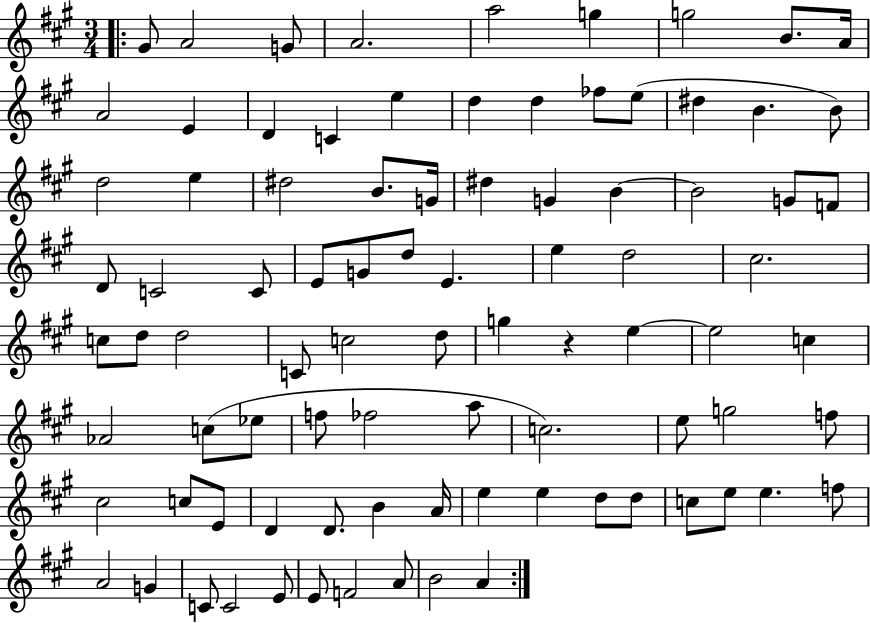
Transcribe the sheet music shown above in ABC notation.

X:1
T:
M:3/4
L:1/8
K:A
|: G A4 =G | A6 | a4 =g2 | =g4 B3/2 A/2 |
A4 E2 | D2 =C2 e2 | d2 d2 _f (e | ^d2 B3 B) |
d4 e2 | ^d4 B3/2 =G/2 | ^d2 =G2 B2- | B4 =G =F |
D =C4 =C | E =G d E3 | e2 d4 | c6 |
=c d d4 | =C =c4 d | =g2 z2 e2- | e4 =c2 |
_A4 (=c _e | =f _f4 a | =c6) | e =g4 =f |
c4 =c E | D2 D3/2 B2 A/2 | e2 e2 d d | =c e e3 =f |
A4 =G2 | =C =C4 E | E =F4 A | B4 A2 :|